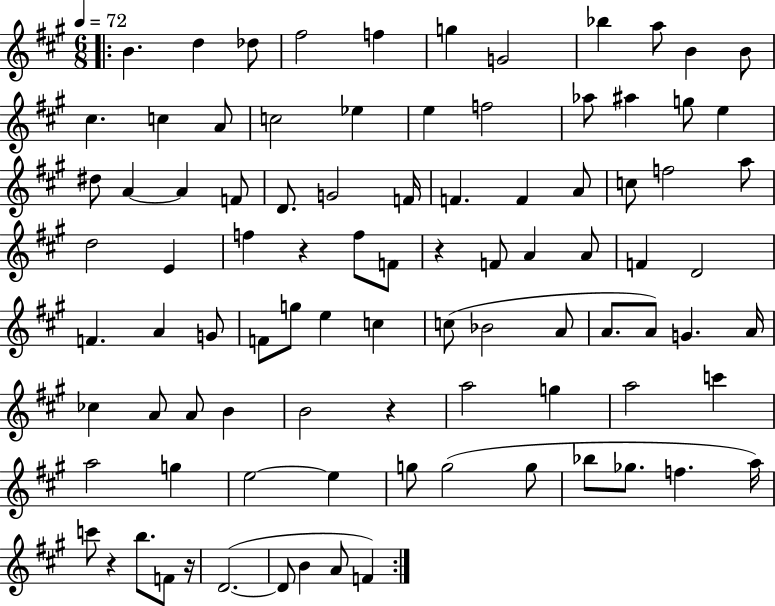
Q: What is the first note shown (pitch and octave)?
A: B4